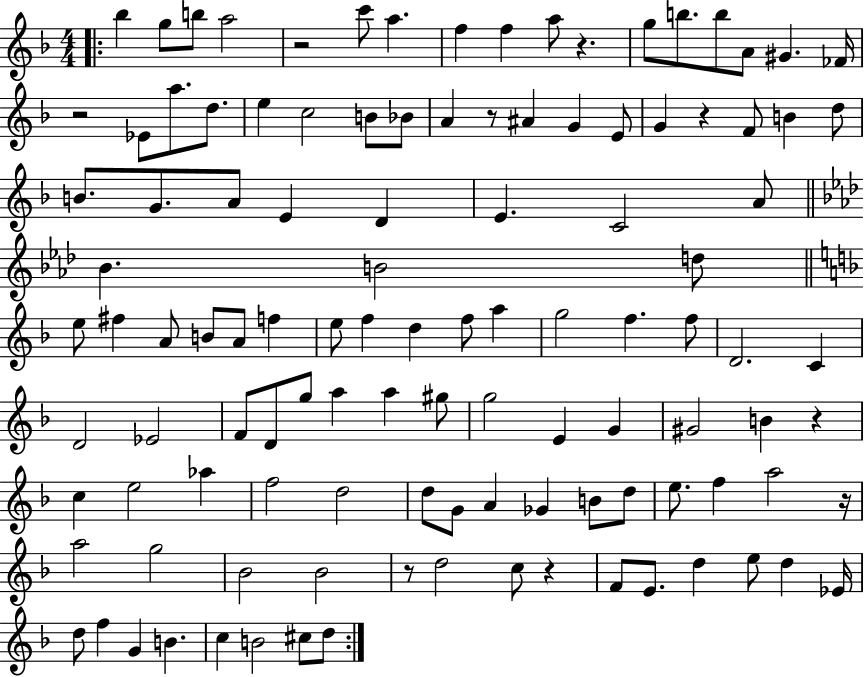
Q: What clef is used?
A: treble